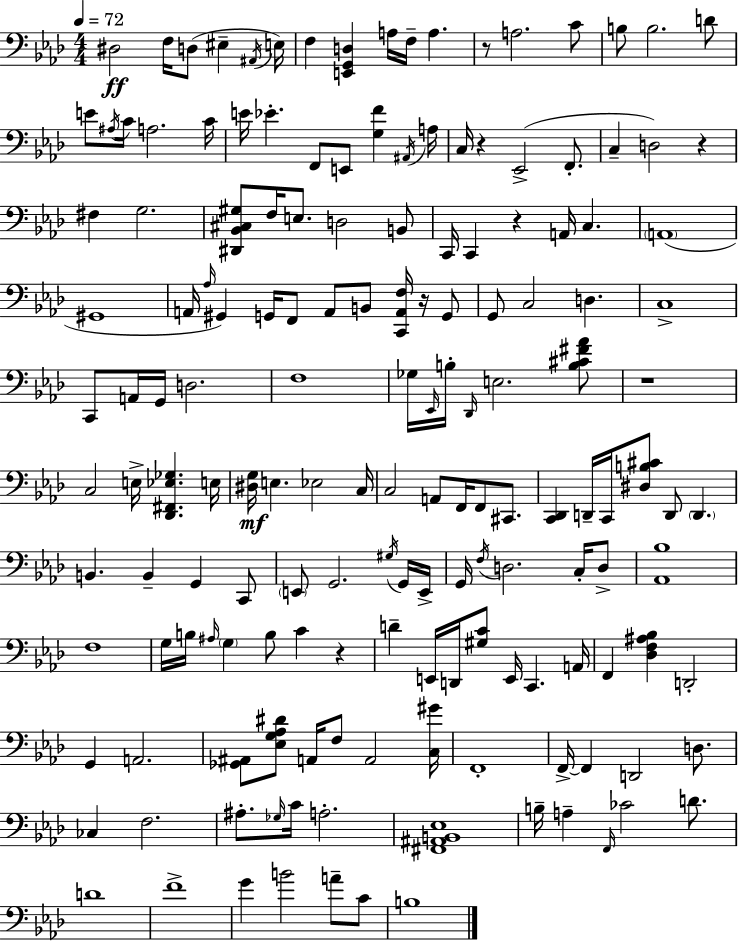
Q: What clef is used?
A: bass